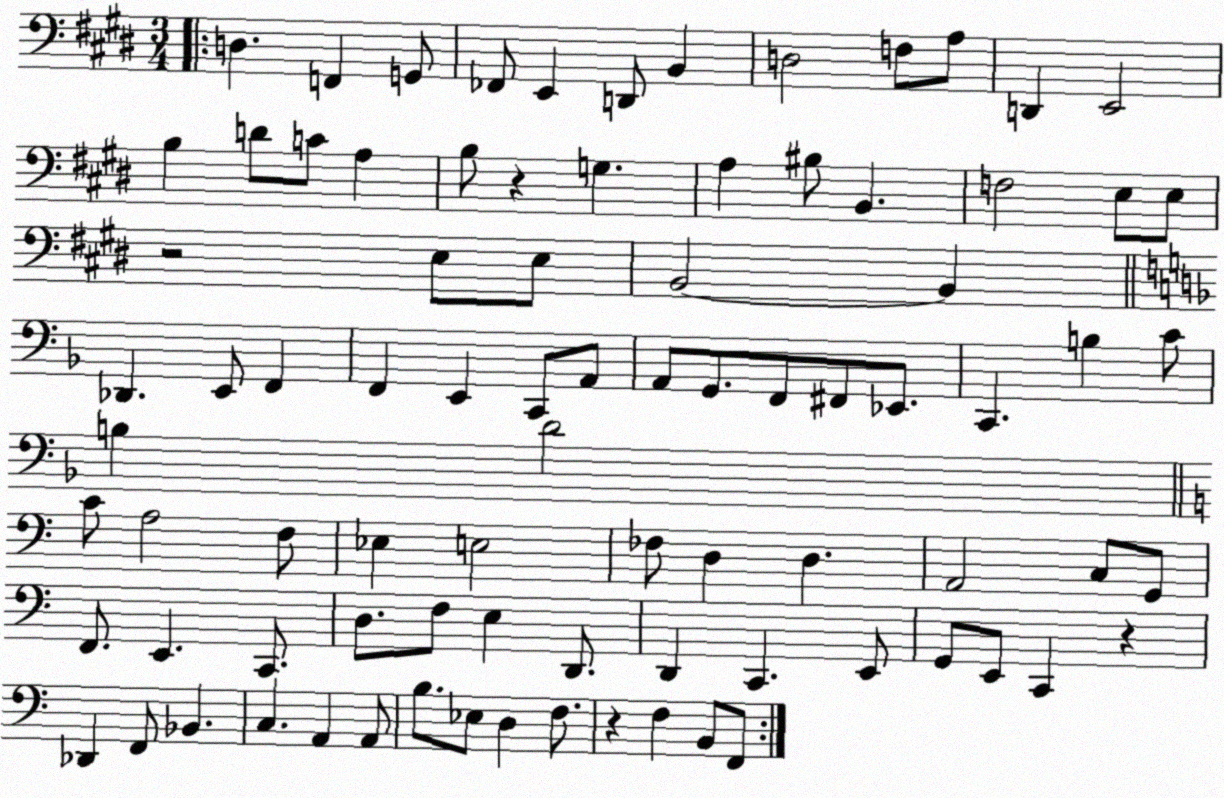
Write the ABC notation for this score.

X:1
T:
M:3/4
L:1/8
K:E clef=bass
|: =D,3 =F,,2 =G,, | _F,, E,,2 =D,, B,,2 | =D,4 =F, A, | =D,,2 E,,4 |
B,2 =D =C A,2 | B, z2 =G,3 | A,2 ^B, =B,,3 | =F,4 E, E, |
z4 E, E, | B,,4- B,,2 ||
K:F clef=bass
_D,,3 E,, F,,2 | F,,2 E,,2 C,, A,, | A,, G,,3/2 F,, ^F,, _E,,3/2 | C,,3 =B,2 C |
=B,2 D4 ||
K:C clef=bass
C A,4 F, | _E,2 =E,4 | _F, D,2 D,3 | A,,4 C, G,, |
F,,3/2 E,,3 C,,3/2 | D,3/2 F, E,2 D,,3/2 | D,,2 C,,3 E,, | G,, E,, C,,2 z2 |
_D,,2 F,, _B,,3 | C,3 A,,2 A,, | B,3/2 _E, D,2 F,3/2 | z2 F,2 B,, F,, :|